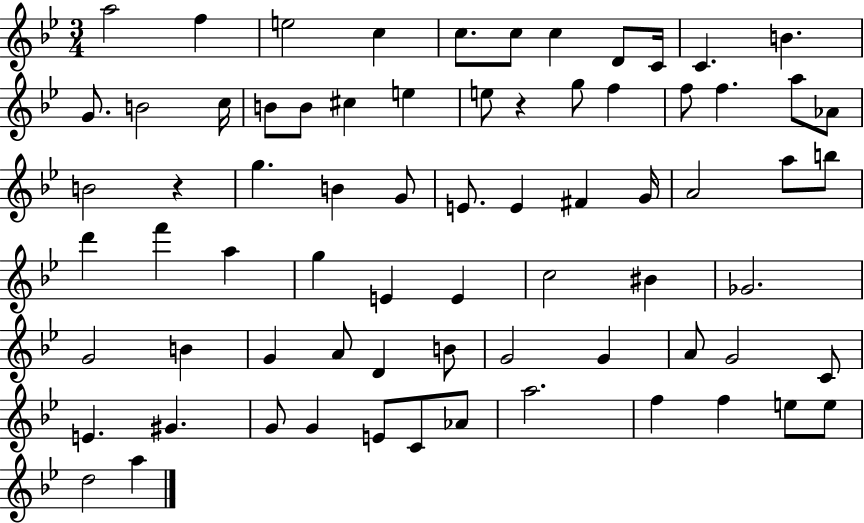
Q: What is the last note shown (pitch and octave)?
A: A5